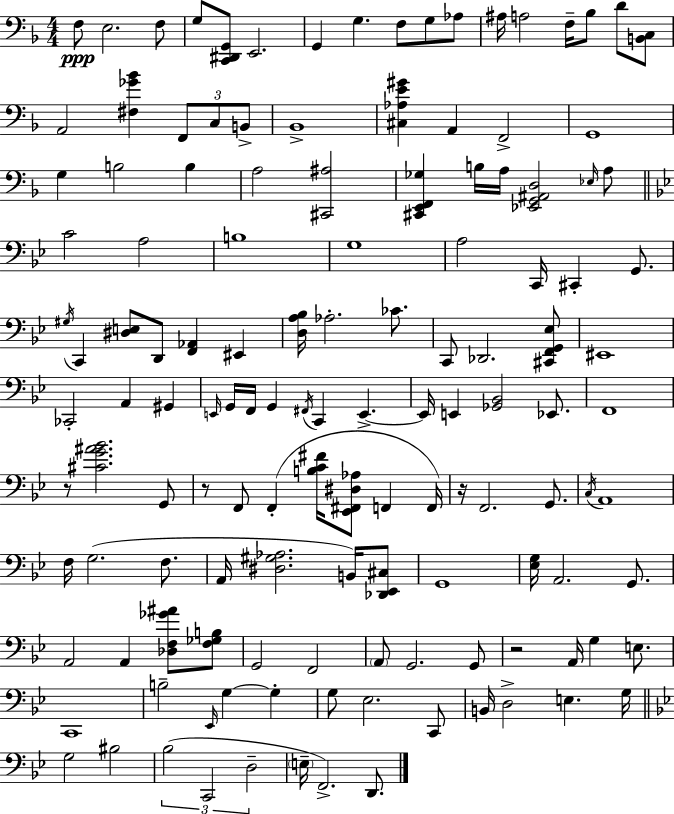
F3/e E3/h. F3/e G3/e [C2,D#2,G2]/e E2/h. G2/q G3/q. F3/e G3/e Ab3/e A#3/s A3/h F3/s Bb3/e D4/e [B2,C3]/e A2/h [F#3,Gb4,Bb4]/q 3(F2/e C3/e B2/e) Bb2/w [C#3,Ab3,E4,G#4]/q A2/q F2/h G2/w G3/q B3/h B3/q A3/h [C#2,A#3]/h [C#2,E2,F2,Gb3]/q B3/s A3/s [Eb2,G2,A#2,D3]/h {Eb3/s} A3/e C4/h A3/h B3/w G3/w A3/h C2/s C#2/q G2/e. {G#3/s} C2/q [D#3,E3]/e D2/e [F2,Ab2]/q E#2/q [D3,A3,Bb3]/s Ab3/h. Cb4/e. C2/e Db2/h. [C#2,F2,G2,Eb3]/e E#2/w Cb2/h A2/q G#2/q {E2/s} G2/s F2/s G2/q {F#2/s} C2/q E2/q. E2/s E2/q [Gb2,Bb2]/h Eb2/e. F2/w R/e [C#4,G4,A#4,Bb4]/h. G2/e R/e F2/e F2/q [B3,C4,F#4]/s [Eb2,F#2,D#3,Ab3]/e F2/q F2/s R/s F2/h. G2/e. {C3/s} A2/w F3/s G3/h. F3/e. A2/s [D#3,G#3,Ab3]/h. B2/s [Db2,Eb2,C#3]/e G2/w [Eb3,G3]/s A2/h. G2/e. A2/h A2/q [Db3,F3,Gb4,A#4]/e [F3,Gb3,B3]/e G2/h F2/h A2/e G2/h. G2/e R/h A2/s G3/q E3/e. C2/w B3/h {Eb2/s} G3/q G3/q G3/e Eb3/h. C2/e B2/s D3/h E3/q. G3/s G3/h B#3/h 3(Bb3/h C2/h D3/h) E3/s F2/h. D2/e.